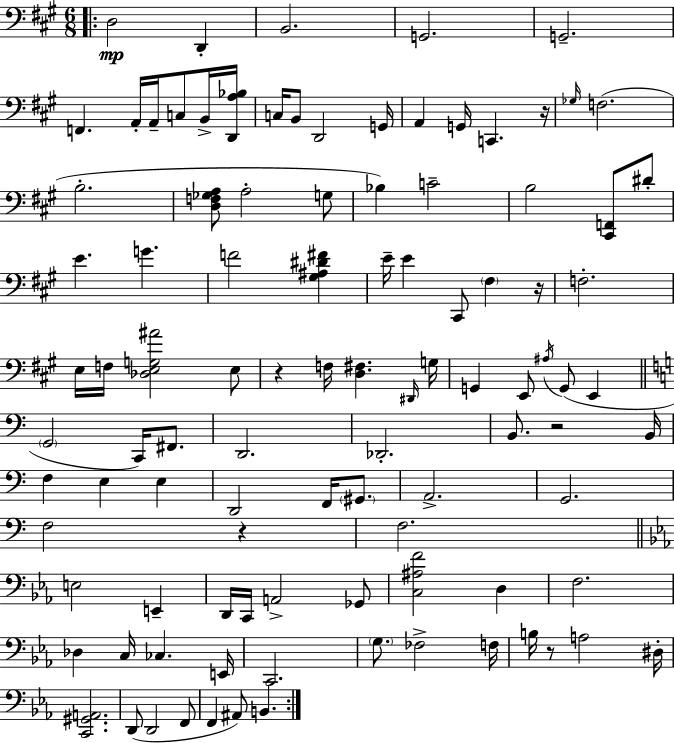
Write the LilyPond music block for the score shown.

{
  \clef bass
  \numericTimeSignature
  \time 6/8
  \key a \major
  \repeat volta 2 { \bar ".|:" d2\mp d,4-. | b,2. | g,2. | g,2.-- | \break f,4. a,16-. a,16-- c8 b,16-> <d, a bes>16 | c16 b,8 d,2 g,16 | a,4 g,16 c,4. r16 | \grace { ges16 } f2.( | \break b2.-. | <d f ges a>8 a2-. g8 | bes4) c'2-- | b2 <cis, f,>8 dis'8-. | \break e'4. g'4. | f'2 <gis ais dis' fis'>4 | e'16-- e'4 cis,8 \parenthesize fis4 r16 | f2.-. | \break e16 f16 <des e g ais'>2 e8 | r4 f16 <d fis>4. \grace { dis,16 } g16 | g,4 e,8 \acciaccatura { ais16 }( g,8 e,4 | \bar "||" \break \key a \minor \parenthesize g,2 c,16) fis,8. | d,2. | des,2.-. | b,8. r2 b,16 | \break f4 e4 e4 | d,2 f,16 \parenthesize gis,8. | a,2.-> | g,2. | \break f2 r4 | f2. | \bar "||" \break \key ees \major e2 e,4-- | d,16 c,16 a,2-> ges,8 | <c ais f'>2 d4 | f2. | \break des4 c16 ces4. e,16 | c,2. | \parenthesize g8. fes2-> f16 | b16 r8 a2 dis16-. | \break <c, gis, a,>2. | d,8( d,2 f,8 | f,4 ais,8) b,4. | }
}